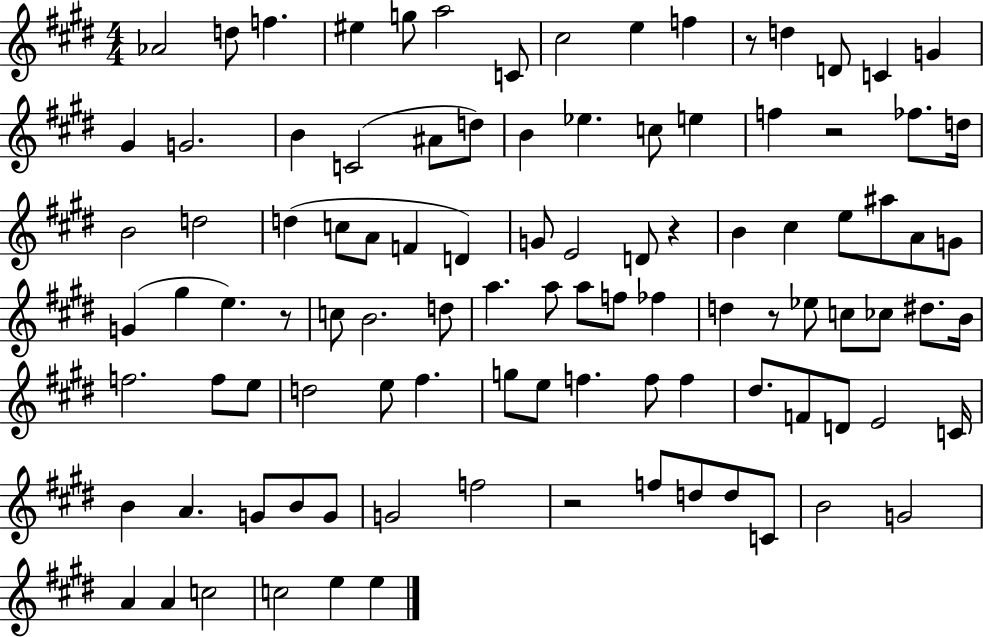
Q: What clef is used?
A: treble